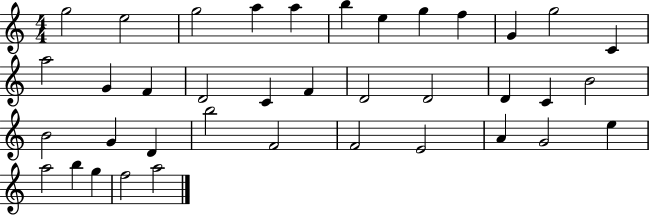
G5/h E5/h G5/h A5/q A5/q B5/q E5/q G5/q F5/q G4/q G5/h C4/q A5/h G4/q F4/q D4/h C4/q F4/q D4/h D4/h D4/q C4/q B4/h B4/h G4/q D4/q B5/h F4/h F4/h E4/h A4/q G4/h E5/q A5/h B5/q G5/q F5/h A5/h